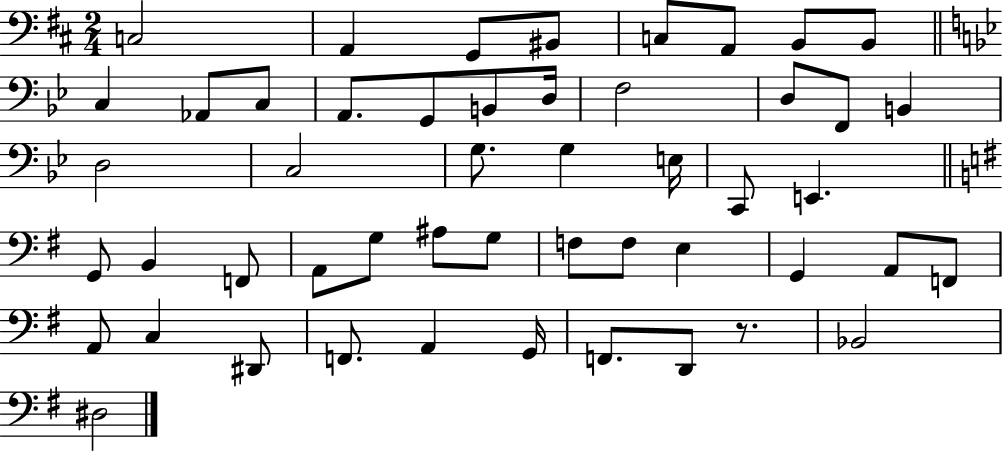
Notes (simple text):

C3/h A2/q G2/e B#2/e C3/e A2/e B2/e B2/e C3/q Ab2/e C3/e A2/e. G2/e B2/e D3/s F3/h D3/e F2/e B2/q D3/h C3/h G3/e. G3/q E3/s C2/e E2/q. G2/e B2/q F2/e A2/e G3/e A#3/e G3/e F3/e F3/e E3/q G2/q A2/e F2/e A2/e C3/q D#2/e F2/e. A2/q G2/s F2/e. D2/e R/e. Bb2/h D#3/h